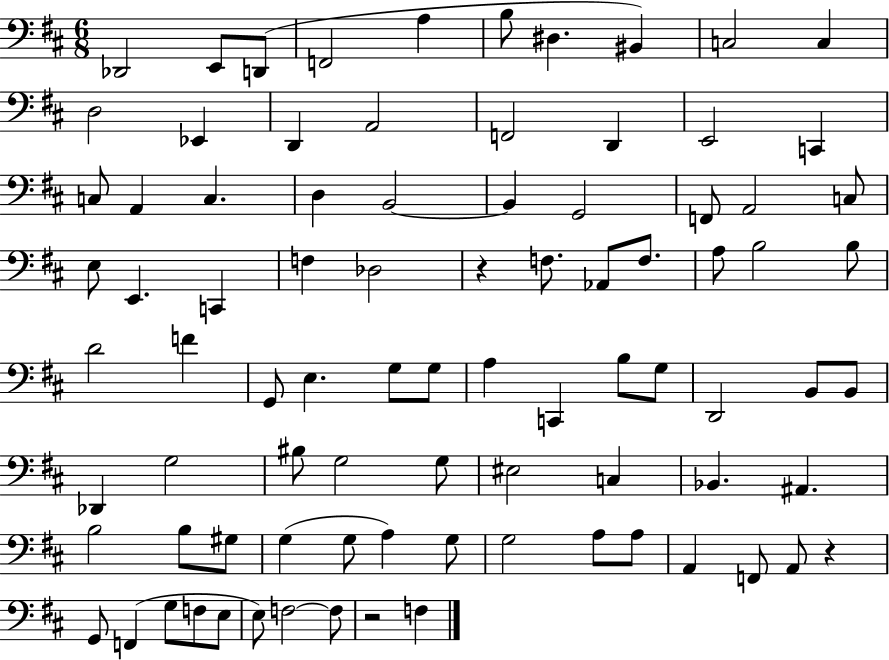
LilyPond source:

{
  \clef bass
  \numericTimeSignature
  \time 6/8
  \key d \major
  des,2 e,8 d,8( | f,2 a4 | b8 dis4. bis,4) | c2 c4 | \break d2 ees,4 | d,4 a,2 | f,2 d,4 | e,2 c,4 | \break c8 a,4 c4. | d4 b,2~ | b,4 g,2 | f,8 a,2 c8 | \break e8 e,4. c,4 | f4 des2 | r4 f8. aes,8 f8. | a8 b2 b8 | \break d'2 f'4 | g,8 e4. g8 g8 | a4 c,4 b8 g8 | d,2 b,8 b,8 | \break des,4 g2 | bis8 g2 g8 | eis2 c4 | bes,4. ais,4. | \break b2 b8 gis8 | g4( g8 a4) g8 | g2 a8 a8 | a,4 f,8 a,8 r4 | \break g,8 f,4( g8 f8 e8 | e8) f2~ f8 | r2 f4 | \bar "|."
}